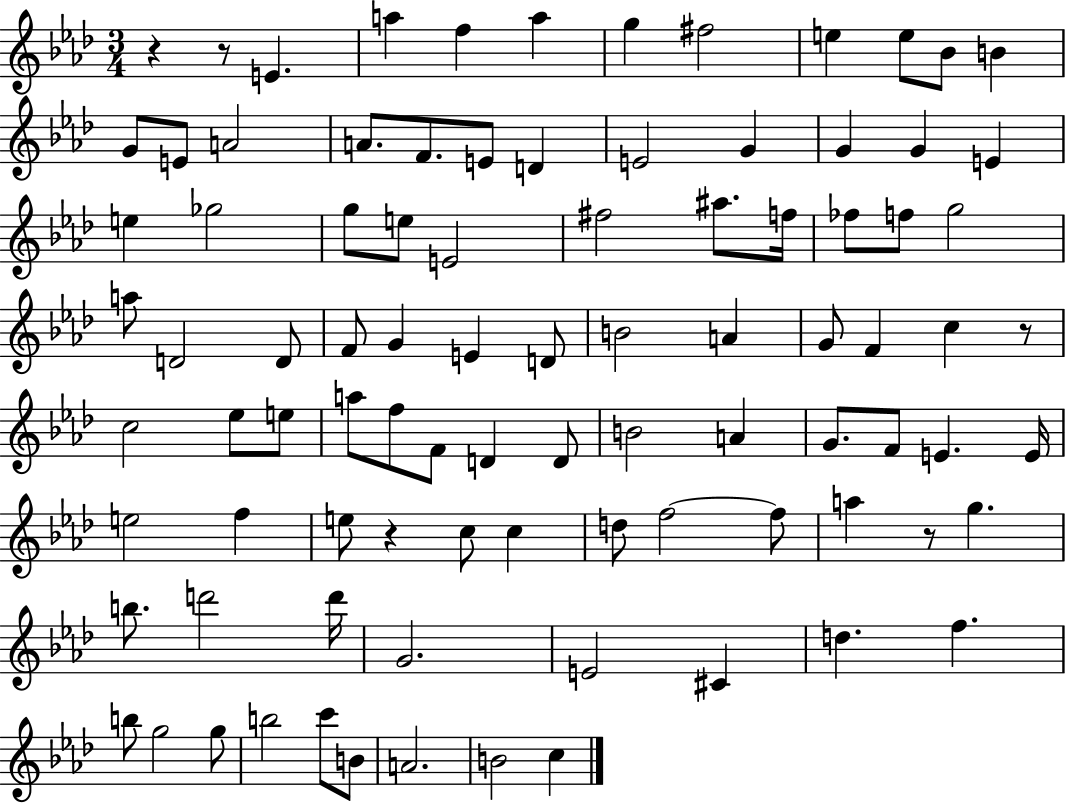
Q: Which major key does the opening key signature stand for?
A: Ab major